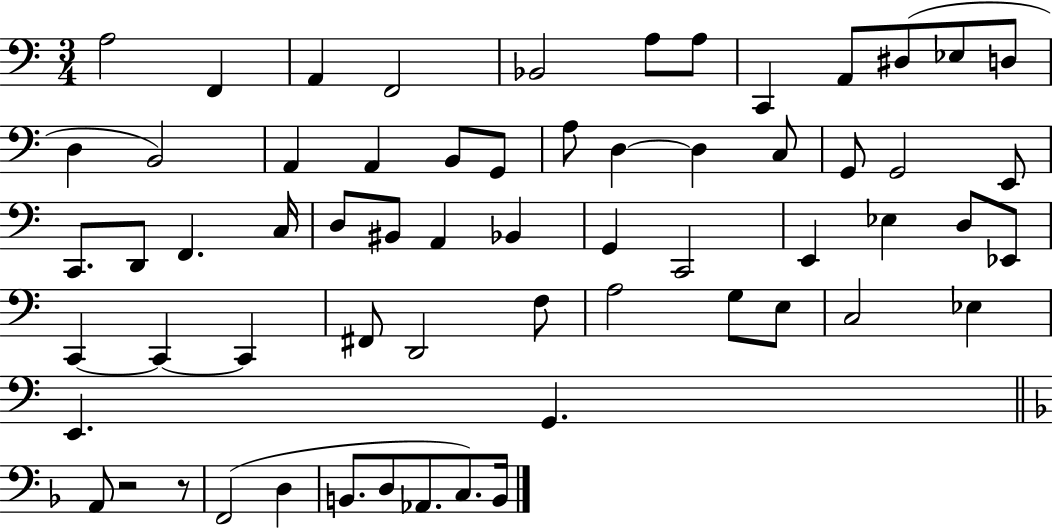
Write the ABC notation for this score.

X:1
T:
M:3/4
L:1/8
K:C clef=bass
A,4 F,,2 | A,,2 F,,4 | _B,,4 A, A, | C,,2 A,, (^D, _E, =D, |
D,2 B,,4) | A,,2 A,,2 B,, G,, | A, D,2- D,2 C, | G,, G,,4 E,, |
C,,3/2 D,, F,,3 C,/2 | D, ^B,, A,,2 _B,,2 | G,,2 C,,4 | E,,2 _E,2 D, _E,, |
C,,2- C,,2- C,,2 | ^F,, D,,4 =F, | A,4 G, E, | C,4 _E,2 |
E,,3 G,,3 ||
K:F clef=bass
A,, z4 z | (F,,4 D,2 | =B,,3/2 D, _A,,3/2 C,3/2) =B,,/2 |]